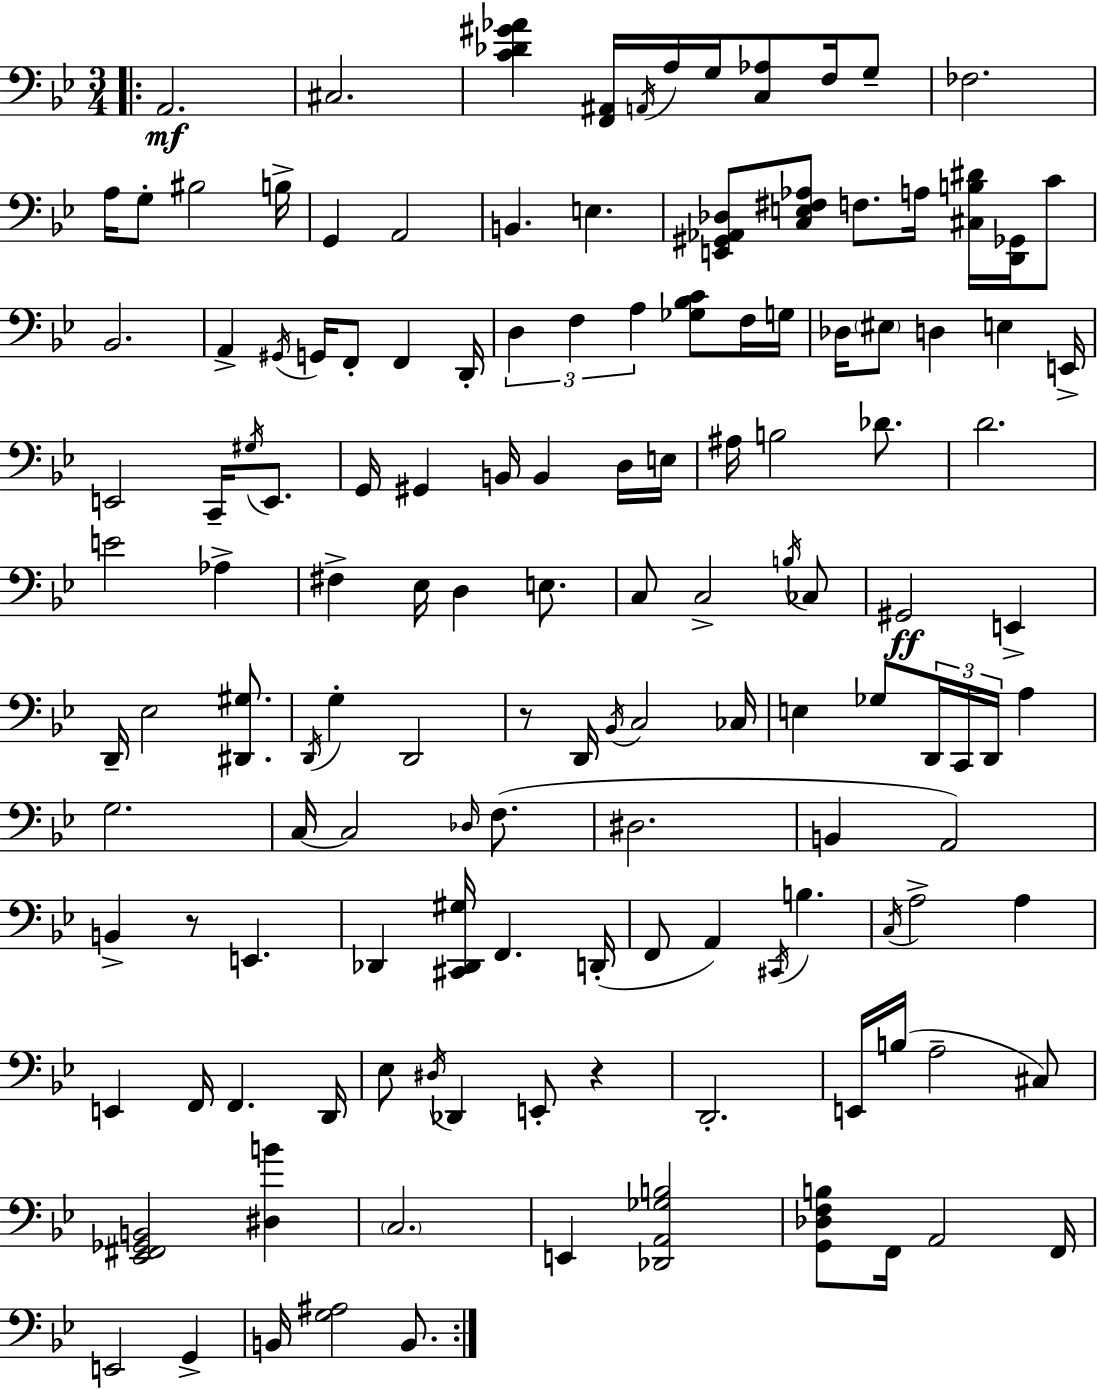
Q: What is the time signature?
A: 3/4